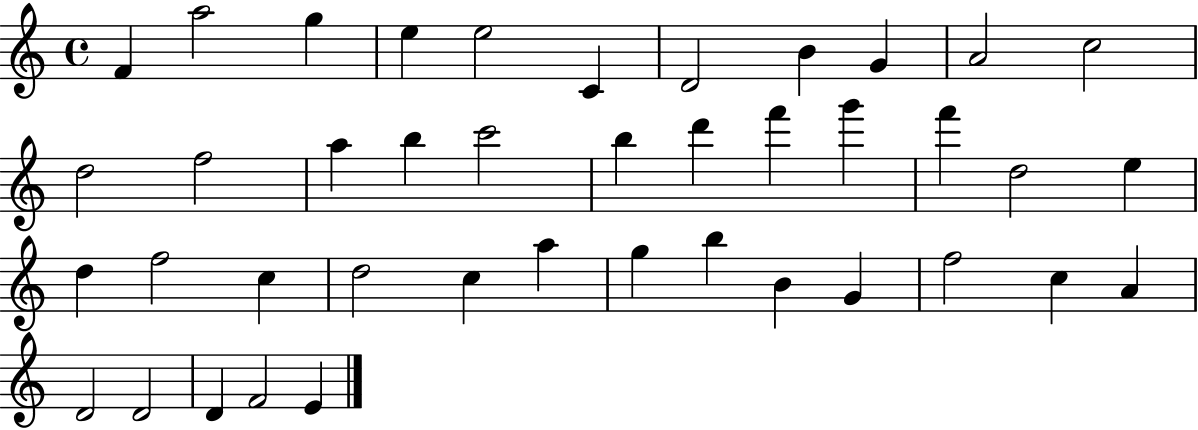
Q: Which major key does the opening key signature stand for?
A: C major